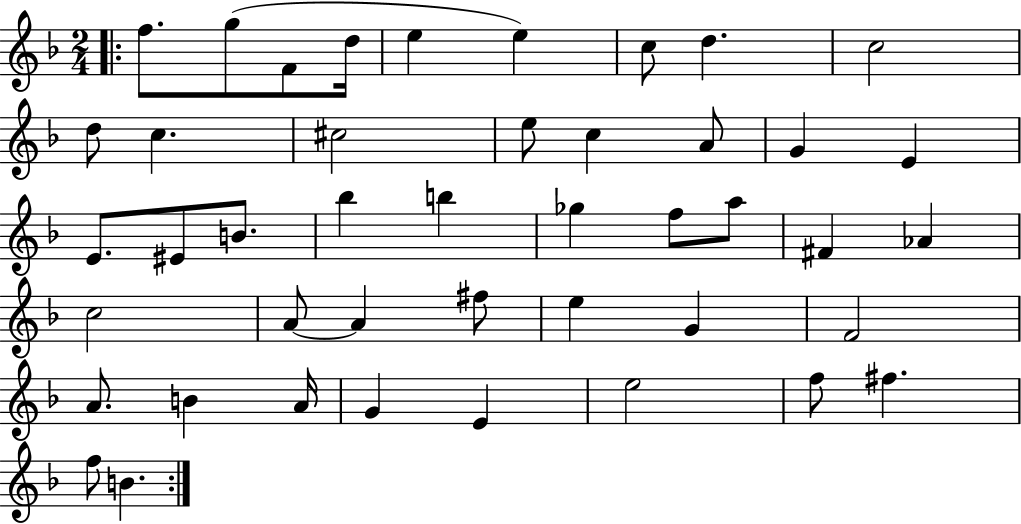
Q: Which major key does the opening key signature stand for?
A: F major